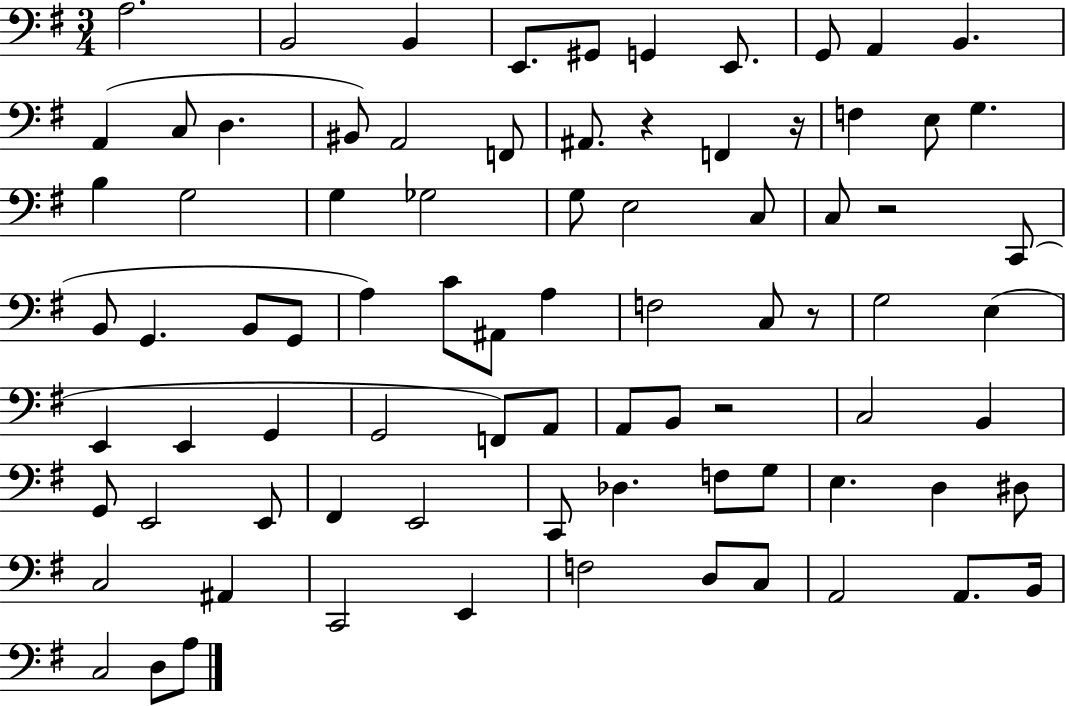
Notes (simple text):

A3/h. B2/h B2/q E2/e. G#2/e G2/q E2/e. G2/e A2/q B2/q. A2/q C3/e D3/q. B#2/e A2/h F2/e A#2/e. R/q F2/q R/s F3/q E3/e G3/q. B3/q G3/h G3/q Gb3/h G3/e E3/h C3/e C3/e R/h C2/e B2/e G2/q. B2/e G2/e A3/q C4/e A#2/e A3/q F3/h C3/e R/e G3/h E3/q E2/q E2/q G2/q G2/h F2/e A2/e A2/e B2/e R/h C3/h B2/q G2/e E2/h E2/e F#2/q E2/h C2/e Db3/q. F3/e G3/e E3/q. D3/q D#3/e C3/h A#2/q C2/h E2/q F3/h D3/e C3/e A2/h A2/e. B2/s C3/h D3/e A3/e